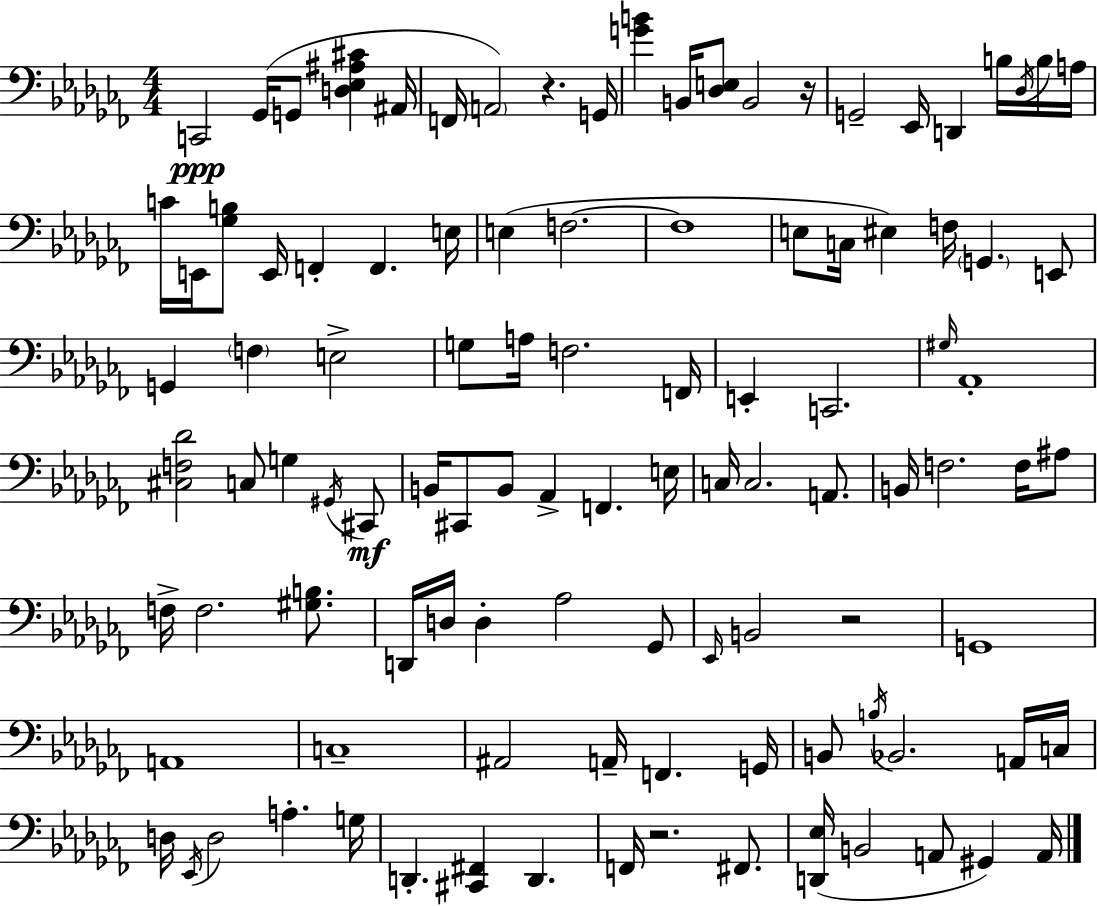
X:1
T:
M:4/4
L:1/8
K:Abm clef=bass
!ppp!=C,,4 (G,,/2 =G,, [=D,E,^A,^C]2 ^A,,/2 | =F,,/2 =A,,4) z3 =G,,/2 | [=G=B]2 =B,,/2 [D,=E,] =B,,4 z/2 | !tenuto!=G,,4 E,,/2 =D,,2 =B,/2 {/_D,/2} =B,/2 =A,/2 |
=C/2 =E,,/2 [G,=B,] =E,,/2 .=F,,2 =F,,3 =E,/2 | (=E,2 =F,6- | =F,8 | =E, =C,/2 ^E,2) =F,/2 =G,,3 =E,, |
=G,,2 =F,2 !accent!=E,4 | =G, =A,/2 =F,6 =F,,/2 | .=E,,2 =C,,6 | {^G,/2} .A,,8 |
[^C,=F,D]4 =C, =G,2 {/^G,,/2} !mf!^C,, | =B,,/2 ^C,, =B,, !accent!A,,2 =F,,3 =E,/2 | =C,/2 =C,6 =A,,3/2 | =B,,/2 =F,6 =F,/2 ^A, |
!accent!=F,/2 =F,6 [^G,=B,]3/2 | =D,,/2 =D,/2 .=D,2 A,4 G,, | {E,,/2} =B,,4 z4 | =G,,8 |
=A,,8 | !tenuto!=C,8 | ^A,,4 !tenuto!=A,,/2 =F,,3 =G,,/2 | =B,, {/=B,/2} _B,,6 =A,,/2 =C,/2 |
=D,/2 {/E,,/2} =D,4 .=A,3 =G,/2 | .=D,,3 [^C,,^F,,]2 =D,,3 | =F,,/2 z6 ^F,,3/2 | ([=D,,E,]/2 =B,,4 =A,, ^G,,2) =A,,/2 |]